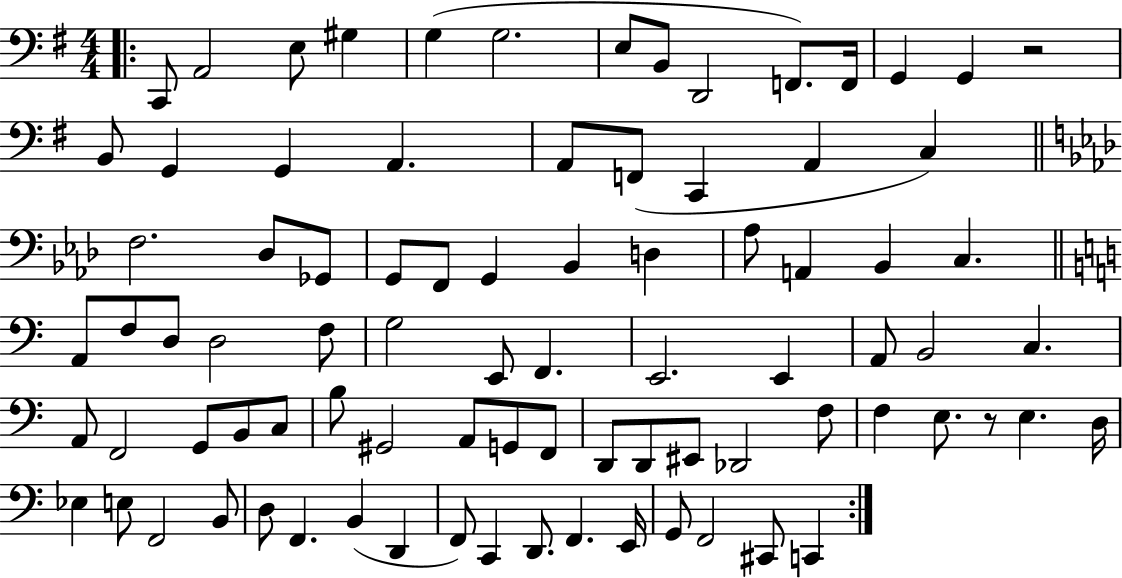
X:1
T:
M:4/4
L:1/8
K:G clef=bass
|: C,, A,,4 E, ^G,2 | (G,2 G,6 | E, B,, D,,4 =F,,3/2) =F,,/2 | G,,2 G,,2 z4 |
B,, G,,2 G,,2 A,,3 | A,, (=F,, C,,2 A,,2 C,2) ||
K:Ab clef=bass
F,6 D, _G,, | G,, F,, G,,2 B,,2 =D,2 | A, =A,,2 B,,2 C,3 ||
K:Am clef=bass
A,, F, D, D,4 F, | G,4 E,, F,,3 | E,,6 E,,2 | A,, B,,4 C,3 |
A,, F,,4 G,, B,, C, | B, ^G,,4 A,, =G,, F,, | D,, D,, ^E,, _D,,4 F, | F,2 E,3/2 z E,3 D,/2 |
_E,2 =E, F,,4 B,, | D, F,,3 (B,,2 D,,2 | F,,) C,,2 D,,3/2 F,,3 E,,/2 | G,, F,,4 ^C,, =C,,2 :|